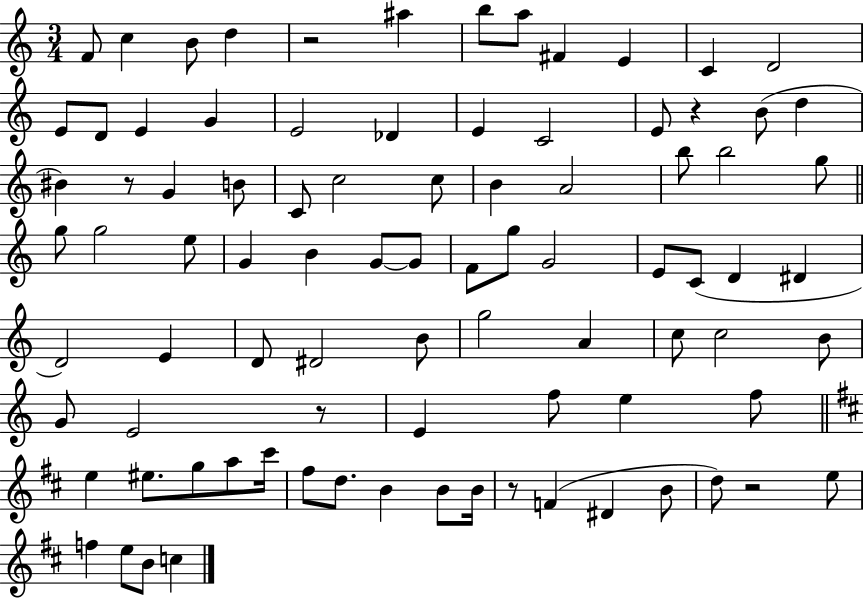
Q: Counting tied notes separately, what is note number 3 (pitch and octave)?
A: B4